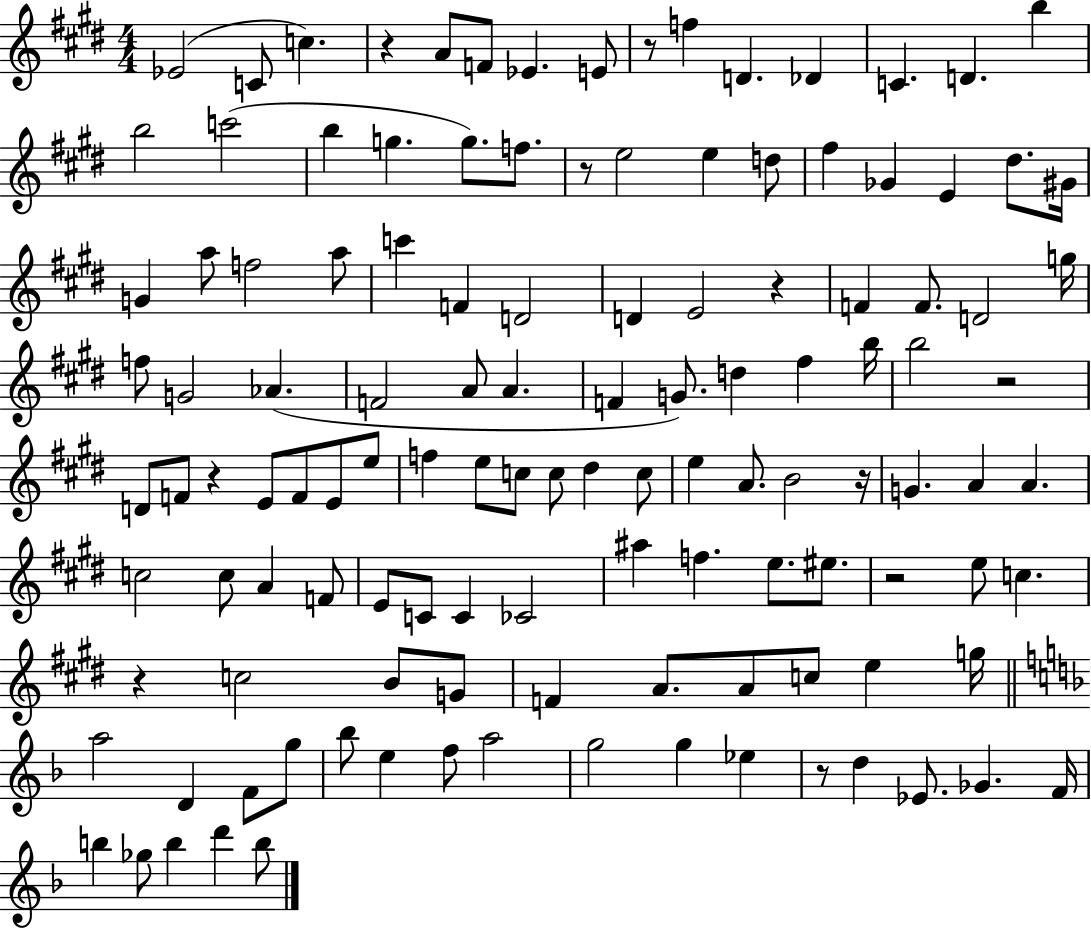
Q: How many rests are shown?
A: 10